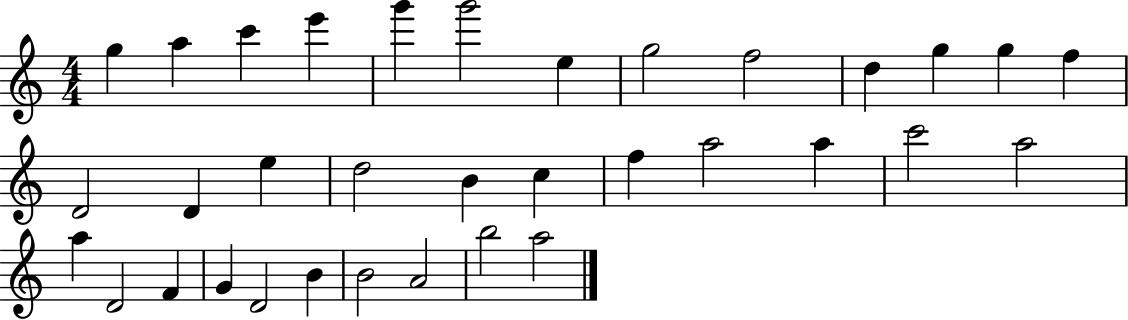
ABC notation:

X:1
T:
M:4/4
L:1/8
K:C
g2 a2 c'2 e'2 | g'2 g'4 e2 | g4 f4 | d2 g2 g2 f2 |
D4 D2 e2 | d4 B2 c2 | f2 a4 a2 | c'4 a4 |
a2 D4 F2 | G2 D4 B2 | B4 A4 | b4 a4 |]